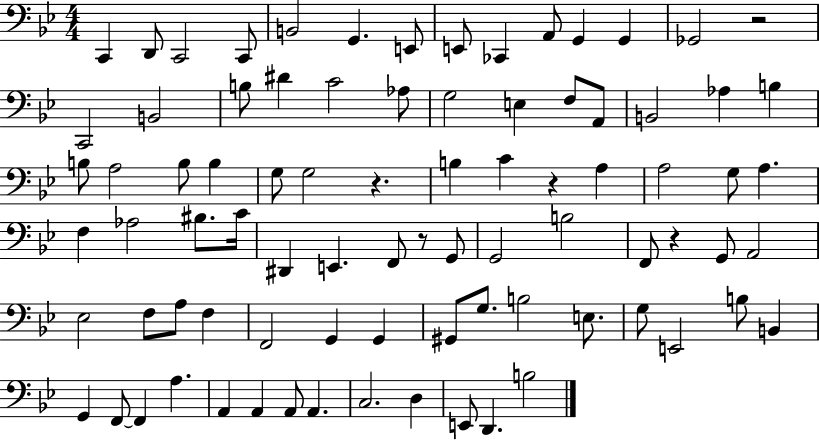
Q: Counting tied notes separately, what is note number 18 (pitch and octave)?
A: C4